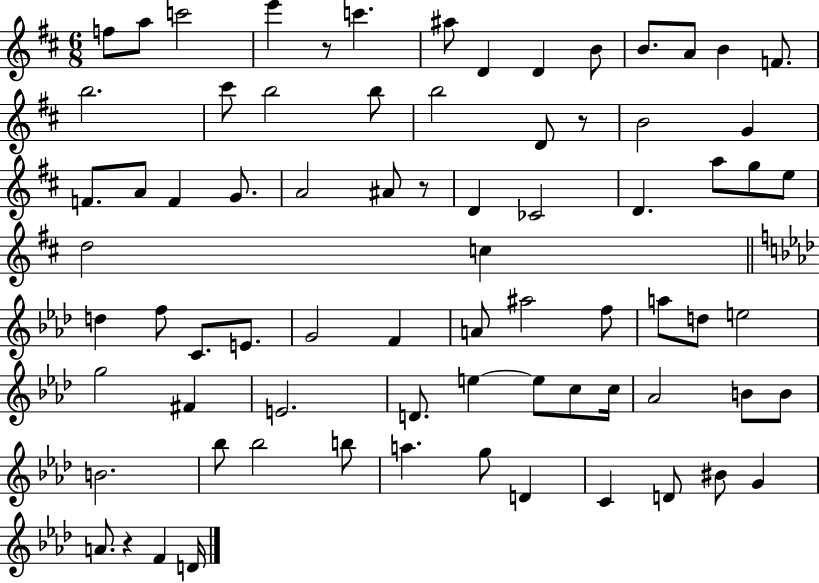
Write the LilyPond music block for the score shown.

{
  \clef treble
  \numericTimeSignature
  \time 6/8
  \key d \major
  f''8 a''8 c'''2 | e'''4 r8 c'''4. | ais''8 d'4 d'4 b'8 | b'8. a'8 b'4 f'8. | \break b''2. | cis'''8 b''2 b''8 | b''2 d'8 r8 | b'2 g'4 | \break f'8. a'8 f'4 g'8. | a'2 ais'8 r8 | d'4 ces'2 | d'4. a''8 g''8 e''8 | \break d''2 c''4 | \bar "||" \break \key f \minor d''4 f''8 c'8. e'8. | g'2 f'4 | a'8 ais''2 f''8 | a''8 d''8 e''2 | \break g''2 fis'4 | e'2. | d'8. e''4~ e''8 c''8 c''16 | aes'2 b'8 b'8 | \break b'2. | bes''8 bes''2 b''8 | a''4. g''8 d'4 | c'4 d'8 bis'8 g'4 | \break a'8. r4 f'4 d'16 | \bar "|."
}